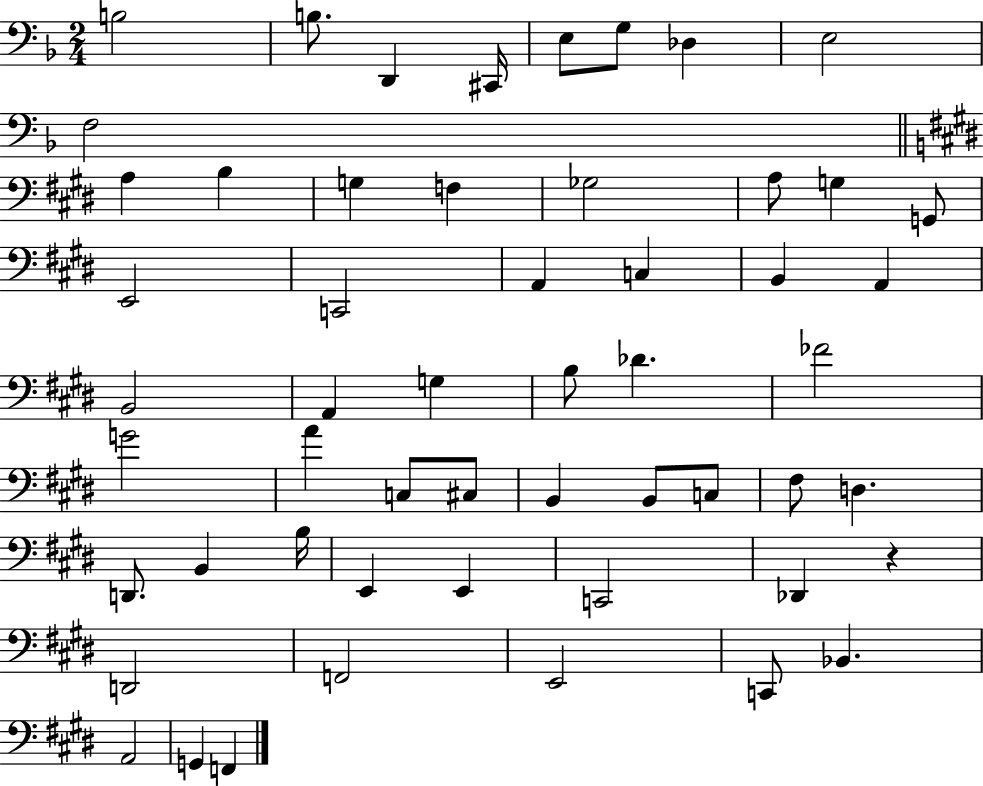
X:1
T:
M:2/4
L:1/8
K:F clef=bass
=B,4 | =B,3/2 D,,2 ^C,,/2 | E, G, _D,2 | E,4 |
F,4 ||
K:E clef=bass
A,2 B,2 | =G,2 =F,2 | _G,4 | A, =G,2 =G,, |
E,,4 | =C,,4 | A,,2 =C,2 | B,,2 A,,2 |
B,,4 | A,,2 =G,2 | B, _D3 | _F4 |
=G4 | A2 =C, ^C, | B,,2 B,, =C, | F, =D,3 |
=D,,3/2 B,,2 B,/2 | E,,2 E,,2 | =C,,4 | _D,,2 z2 |
=D,,4 | =F,,4 | E,,4 | =C,, _B,,3 |
A,,4 | =G,,2 =F,,2 |]